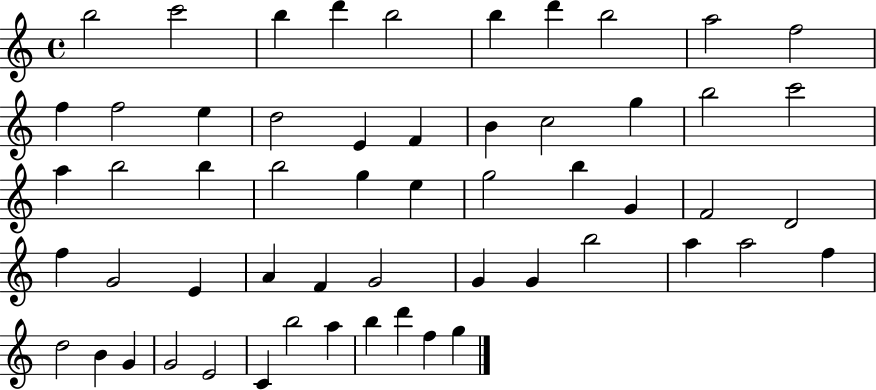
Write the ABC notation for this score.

X:1
T:
M:C
L:1/8
K:C
b4 c'4 | b2 d'2 b4 | b2 d'2 b4 | a4 f4 |
f2 f4 e2 | d4 E2 F2 | B2 c4 g2 | b4 c'4 |
a2 b4 b2 | b4 g2 e2 | g4 b2 G2 | F4 D4 |
f2 G4 E2 | A2 F2 G4 | G2 G2 b4 | a2 a4 f2 |
d4 B2 G2 | G4 E4 | C2 b4 a2 | b2 d'2 f2 g2 |]